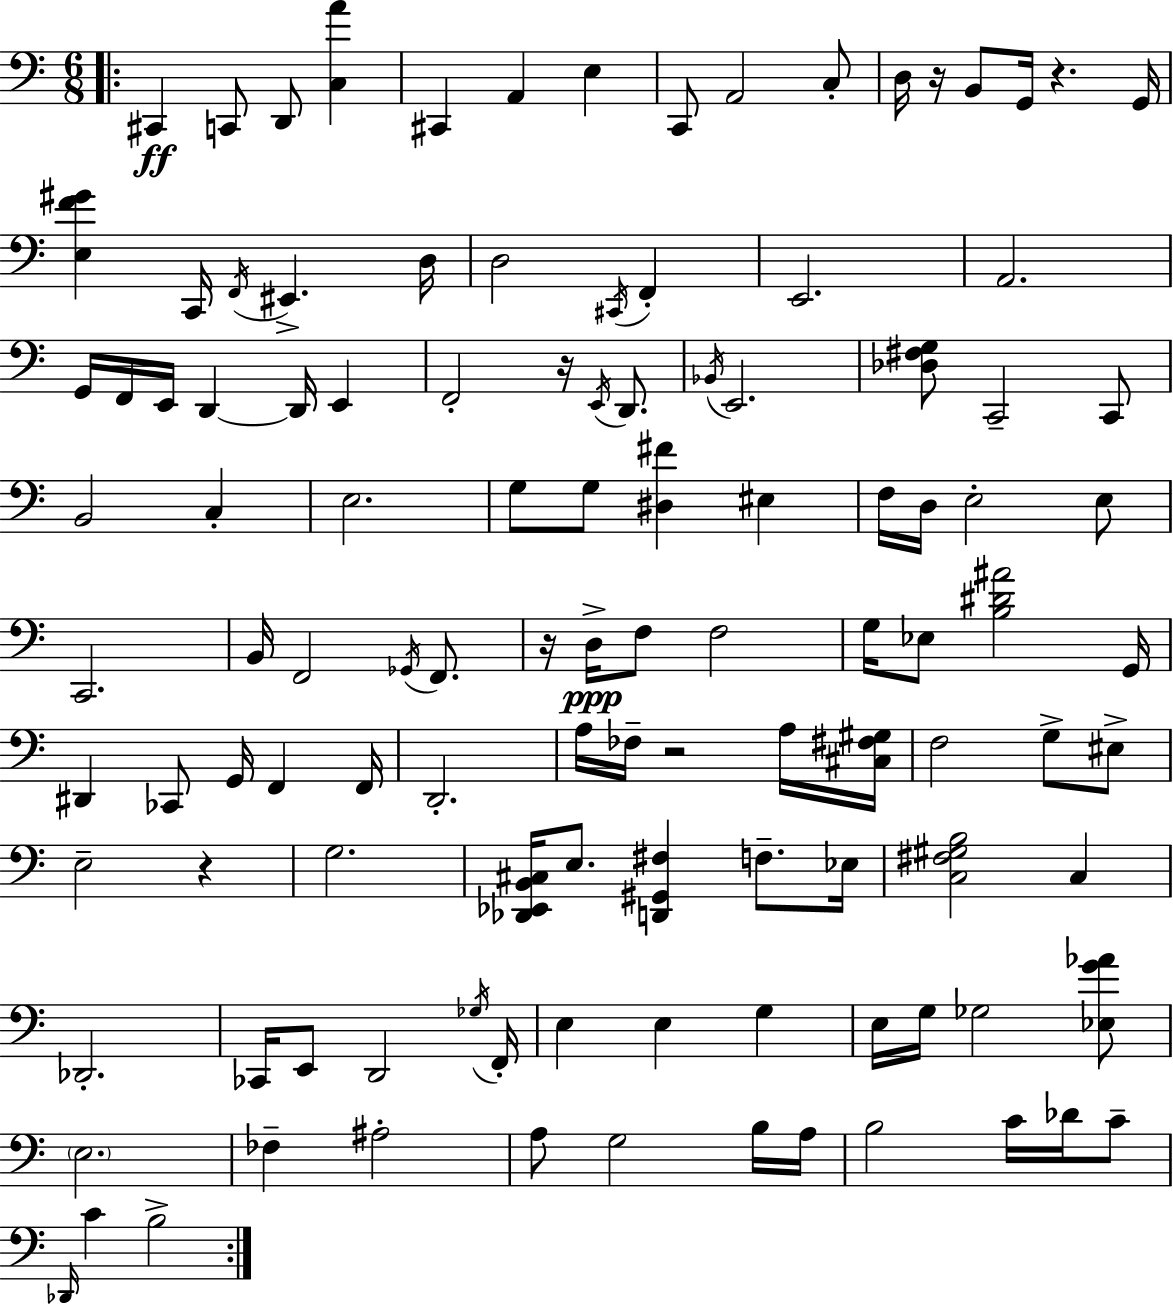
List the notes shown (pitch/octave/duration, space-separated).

C#2/q C2/e D2/e [C3,A4]/q C#2/q A2/q E3/q C2/e A2/h C3/e D3/s R/s B2/e G2/s R/q. G2/s [E3,F4,G#4]/q C2/s {F2/s} E#2/q. D3/s D3/h {C#2/s} F2/q E2/h. A2/h. G2/s F2/s E2/s D2/q D2/s E2/q F2/h R/s {E2/s} D2/e. {Bb2/s} E2/h. [Db3,F#3,G3]/e C2/h C2/e B2/h C3/q E3/h. G3/e G3/e [D#3,F#4]/q E#3/q F3/s D3/s E3/h E3/e C2/h. B2/s F2/h {Gb2/s} F2/e. R/s D3/s F3/e F3/h G3/s Eb3/e [B3,D#4,A#4]/h G2/s D#2/q Cb2/e G2/s F2/q F2/s D2/h. A3/s Fb3/s R/h A3/s [C#3,F#3,G#3]/s F3/h G3/e E#3/e E3/h R/q G3/h. [Db2,Eb2,B2,C#3]/s E3/e. [D2,G#2,F#3]/q F3/e. Eb3/s [C3,F#3,G#3,B3]/h C3/q Db2/h. Cb2/s E2/e D2/h {Gb3/s} F2/s E3/q E3/q G3/q E3/s G3/s Gb3/h [Eb3,G4,Ab4]/e E3/h. Fb3/q A#3/h A3/e G3/h B3/s A3/s B3/h C4/s Db4/s C4/e {Db2/s} C4/q B3/h